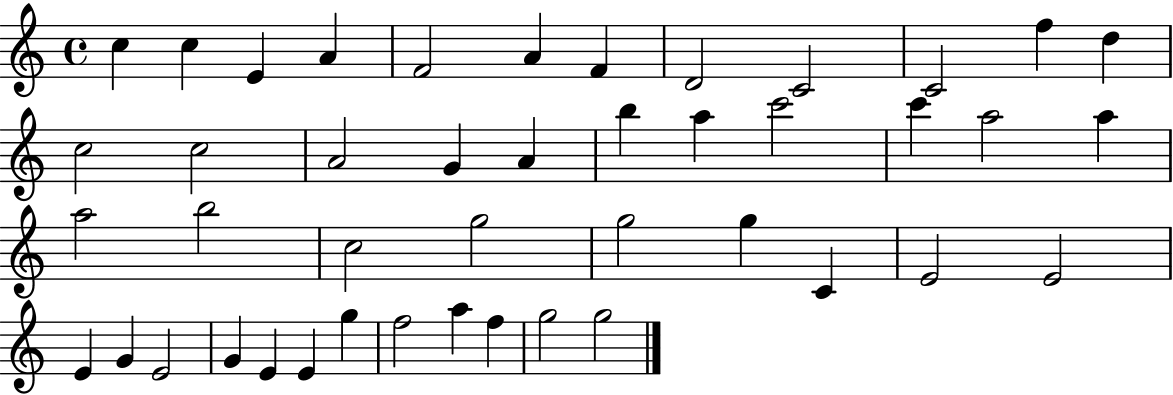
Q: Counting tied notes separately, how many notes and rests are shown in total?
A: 44